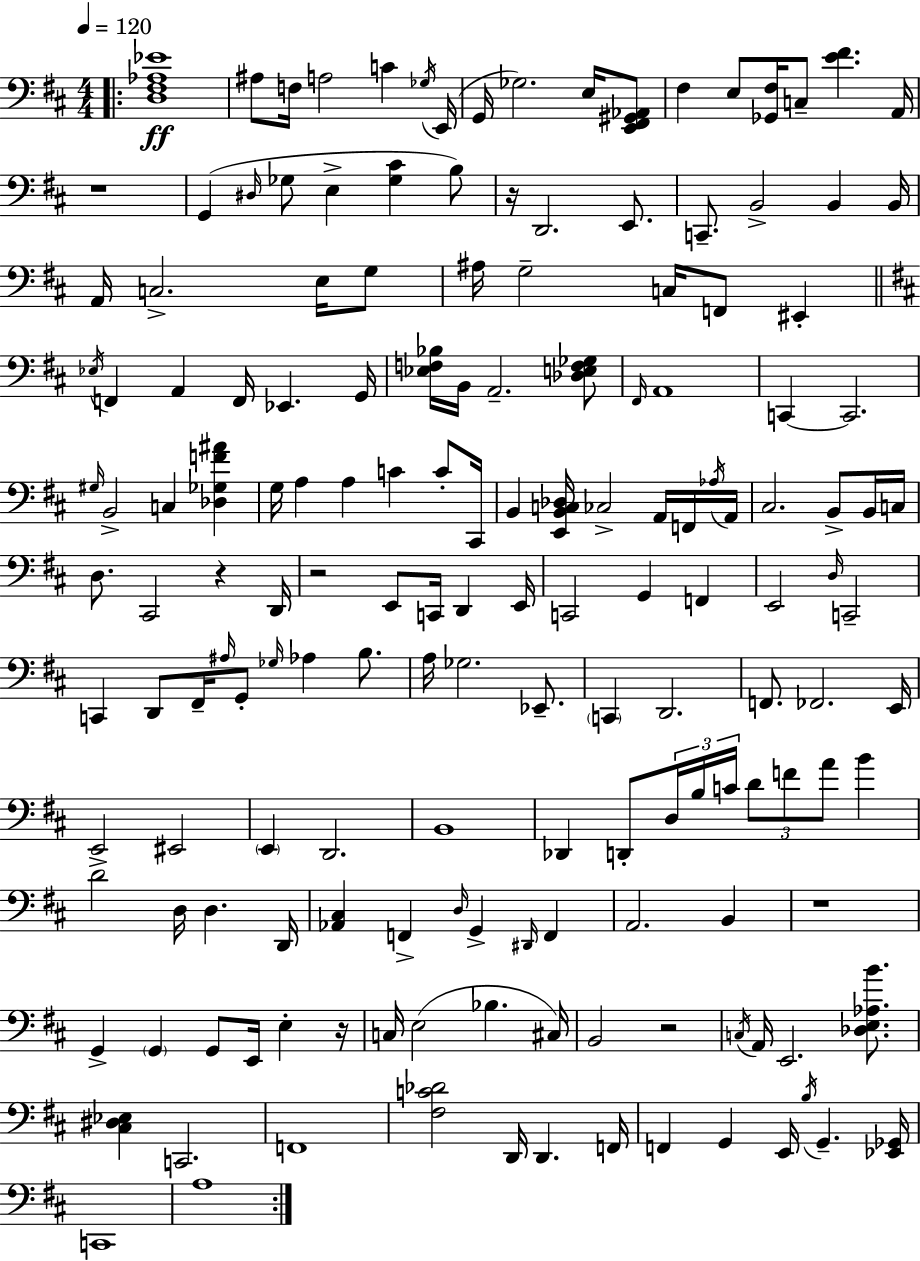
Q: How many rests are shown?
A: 7